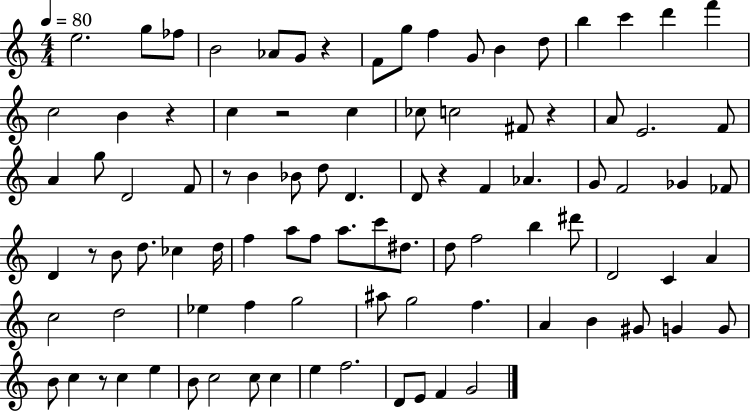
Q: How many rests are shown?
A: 8